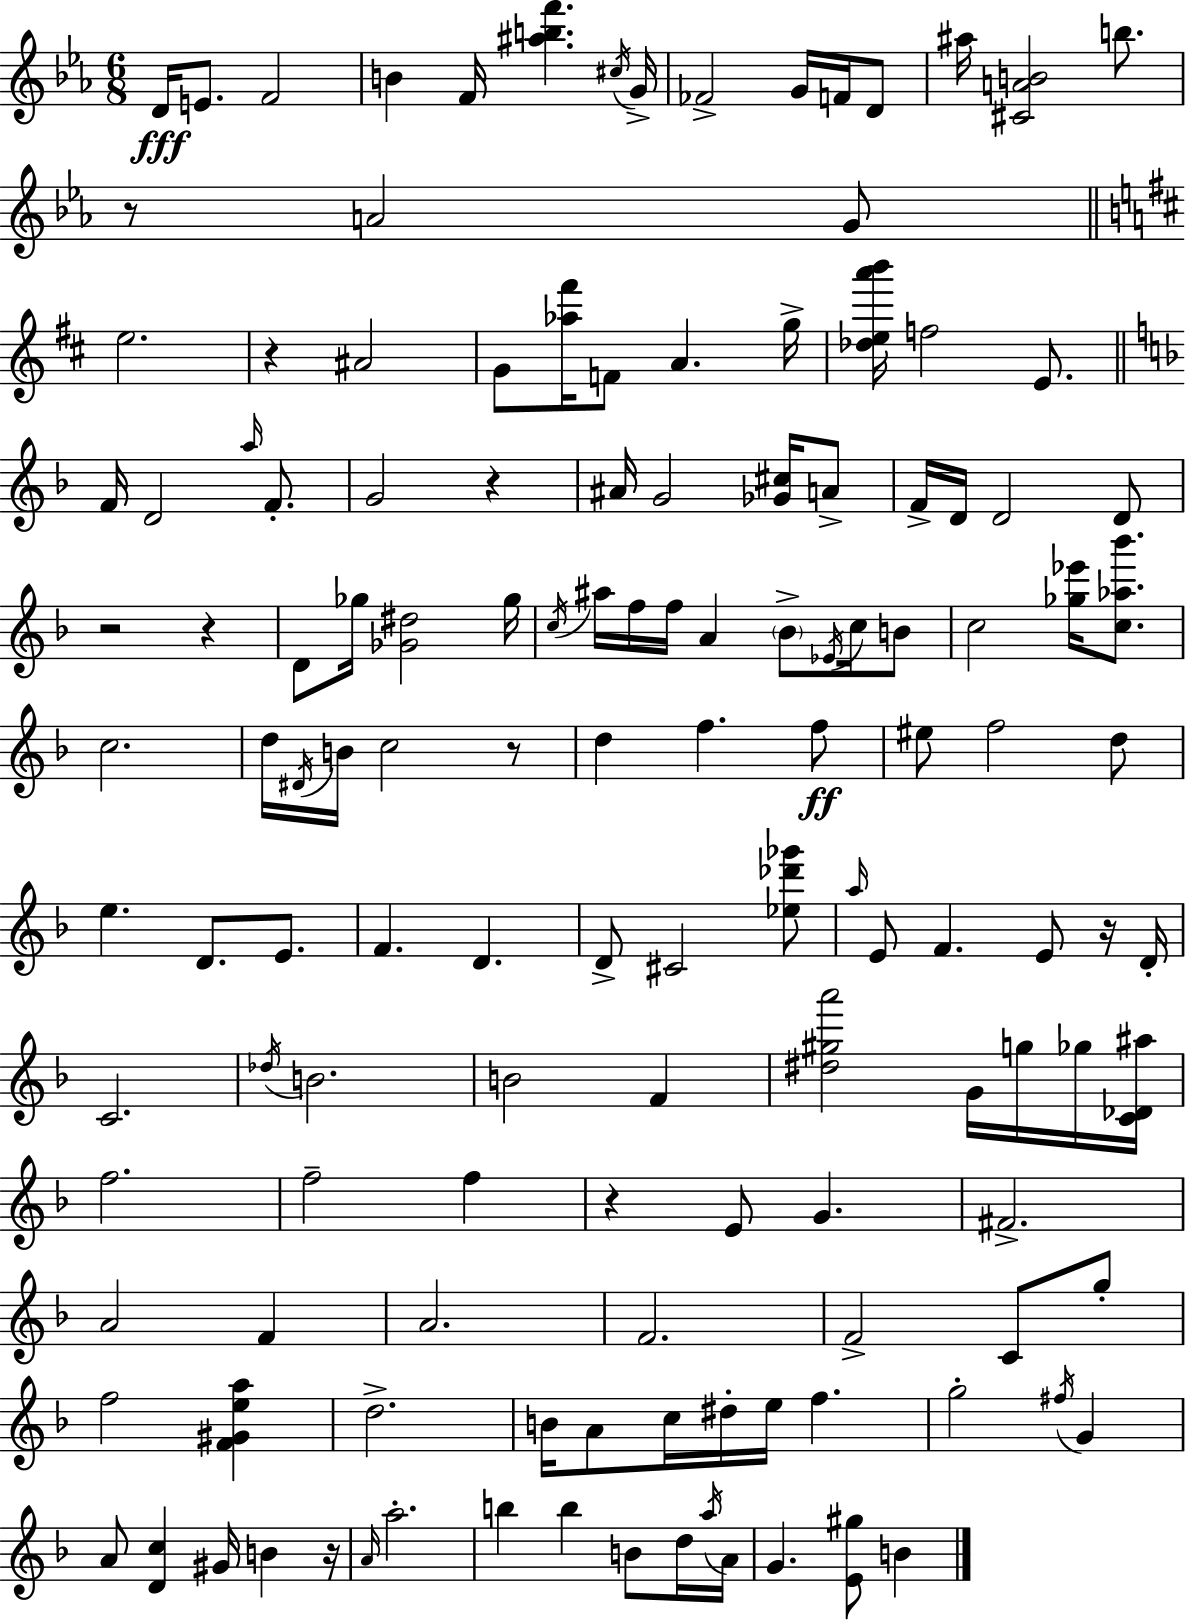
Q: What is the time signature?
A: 6/8